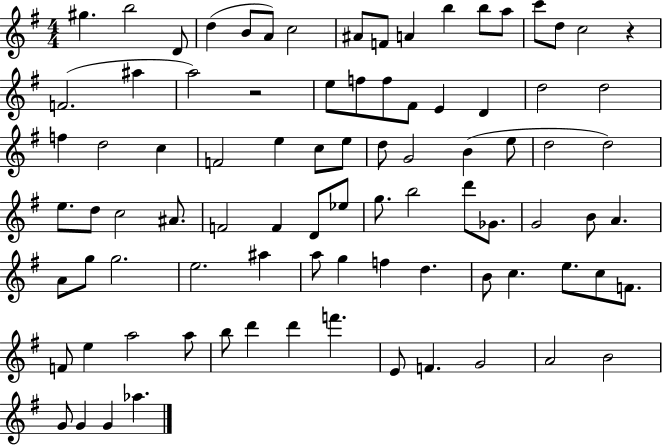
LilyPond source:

{
  \clef treble
  \numericTimeSignature
  \time 4/4
  \key g \major
  gis''4. b''2 d'8 | d''4( b'8 a'8) c''2 | ais'8 f'8 a'4 b''4 b''8 a''8 | c'''8 d''8 c''2 r4 | \break f'2.( ais''4 | a''2) r2 | e''8 f''8 f''8 fis'8 e'4 d'4 | d''2 d''2 | \break f''4 d''2 c''4 | f'2 e''4 c''8 e''8 | d''8 g'2 b'4( e''8 | d''2 d''2) | \break e''8. d''8 c''2 ais'8. | f'2 f'4 d'8 ees''8 | g''8. b''2 d'''8 ges'8. | g'2 b'8 a'4. | \break a'8 g''8 g''2. | e''2. ais''4 | a''8 g''4 f''4 d''4. | b'8 c''4. e''8. c''8 f'8. | \break f'8 e''4 a''2 a''8 | b''8 d'''4 d'''4 f'''4. | e'8 f'4. g'2 | a'2 b'2 | \break g'8 g'4 g'4 aes''4. | \bar "|."
}